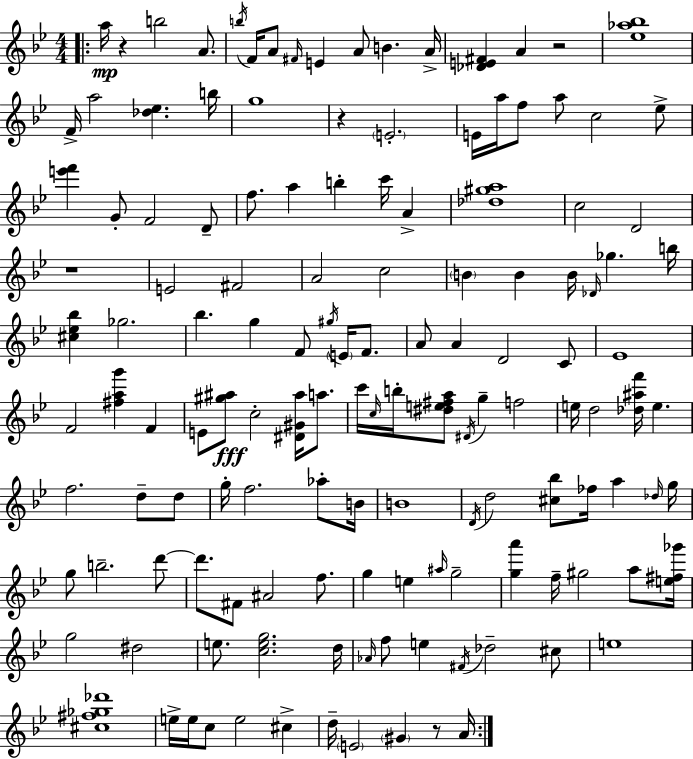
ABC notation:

X:1
T:
M:4/4
L:1/8
K:Gm
|: !mp!a/2 z2 =b4 A3/2 | {/=b/2} F/2 A {^F/2} =E2 A =B3 !accent!A/2 | [_D=E^F]2 A2 z4 | [e_ab]8 |
!accent!F/2 a4 [_de]3 =b/2 | g8 | z2 .=E6 | =E/2 a/2 f a c4 !accent!_e |
[=e'f']2 .G F4 !tenuto!D | f3/2 a2 .=b2 c'/2 !accent!A2 | [_d^ga]8 | c4 D4 |
z8 | =E4 ^F4 | A4 c4 | =B2 =B2 =B/2 {_D/2} _g3 =b/2 |
[^ceb]2 _g6 | b3 g2 F {/^g/2} =E/2 F3/2 | A A2 D4 C | E8 |
F4 [^fag']2 =F2 | =E !fff![^g^a] .c4 [^D^G^a]/2 =a3/2 | c'/2 {c/2} .=b/2 [^d=e^fa] {/^D/2} !tenuto!g2 =f4 | =e/2 d4 [_d^af']/2 =e3 |
f6 !tenuto!d d | .g/2 f6 ._a =B/2 | =B8 | {/D/2} d4 [^cb] _f/2 a2 {_d/2} g/2 |
g !tenuto!=b6 d'- | d'3/2 ^F ^A4 =f3/2 | g2 =e2 {^a/2} !tenuto!g4 | [ga']2 !tenuto!f/2 ^g4 a [=e^f_g']/2 |
g4 ^d4 | =e3/2 [c=eg]6 d/2 | {_A/2} f =e2 {/^F/2} !tenuto!_d4 ^c | =e8 |
[^c^f_g_d']8 | !accent!=e/2 =e/2 c =e4 !accent!^c2 | !tenuto!d/2 =E4 ^G2 z A/2 :|